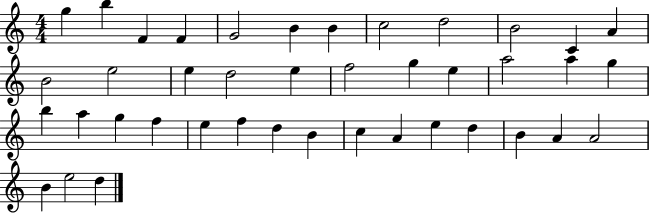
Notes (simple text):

G5/q B5/q F4/q F4/q G4/h B4/q B4/q C5/h D5/h B4/h C4/q A4/q B4/h E5/h E5/q D5/h E5/q F5/h G5/q E5/q A5/h A5/q G5/q B5/q A5/q G5/q F5/q E5/q F5/q D5/q B4/q C5/q A4/q E5/q D5/q B4/q A4/q A4/h B4/q E5/h D5/q